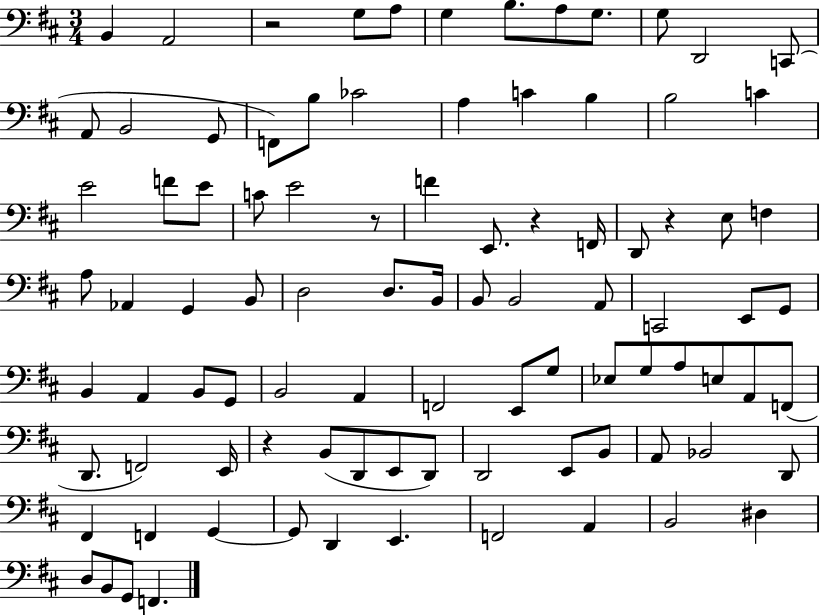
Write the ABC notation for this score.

X:1
T:
M:3/4
L:1/8
K:D clef=bass
B,,2 A,,4 | z4 G, A, | G,2 B,3/2 A, G,3/2 | G, D,,4 (=C,, |
A,, B,,4 G,, | =F,,) B, _C4 | A,2 =C2 B,2 | B,4 =C2 |
E4 =F E | =C E4 z | =F2 E,,3/2 z2 =F,,/2 | D,, z2 E, =F,2 |
A, _A,,2 G,,2 B,, | D,4 D,3/2 B,,/2 | B,, B,,4 A,, | =C,,4 E,, G,, |
B,,2 A,,2 B,, G,, | B,,4 A,,2 | =F,,4 E,, G, | _E, G, A, =E, A,, (=F,, |
D,,3/2 =F,,4) E,,/2 | z2 (B,, D,, E,, D,,) | D,,4 E,, B,, | A,, _B,,4 D,, |
F,,2 =F,,2 G,,2- | G,, D,,2 E,,3 | =F,,4 A,,2 | B,,4 ^D,2 |
D, B,, G,, =F,,3 |]